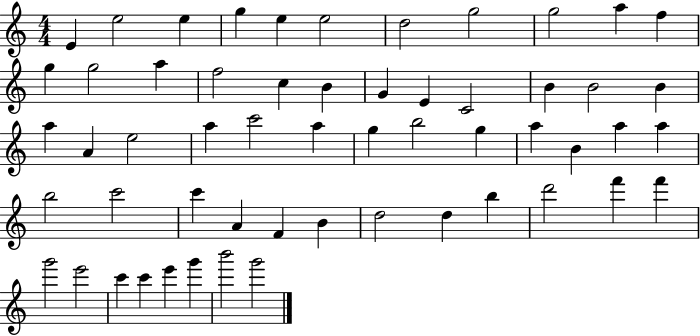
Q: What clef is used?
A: treble